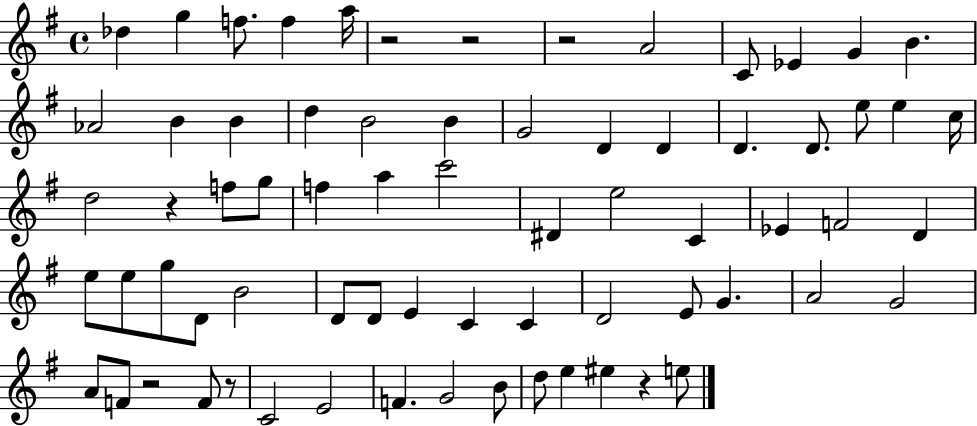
Db5/q G5/q F5/e. F5/q A5/s R/h R/h R/h A4/h C4/e Eb4/q G4/q B4/q. Ab4/h B4/q B4/q D5/q B4/h B4/q G4/h D4/q D4/q D4/q. D4/e. E5/e E5/q C5/s D5/h R/q F5/e G5/e F5/q A5/q C6/h D#4/q E5/h C4/q Eb4/q F4/h D4/q E5/e E5/e G5/e D4/e B4/h D4/e D4/e E4/q C4/q C4/q D4/h E4/e G4/q. A4/h G4/h A4/e F4/e R/h F4/e R/e C4/h E4/h F4/q. G4/h B4/e D5/e E5/q E#5/q R/q E5/e